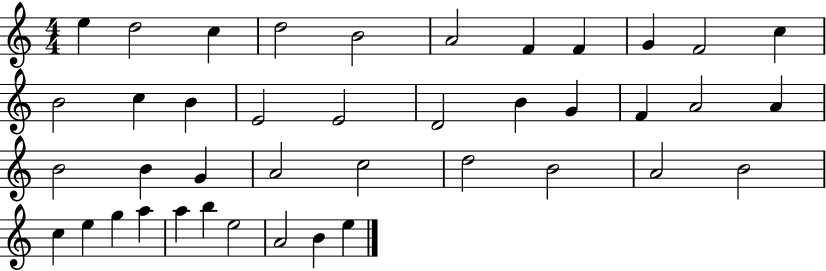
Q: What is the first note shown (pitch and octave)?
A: E5